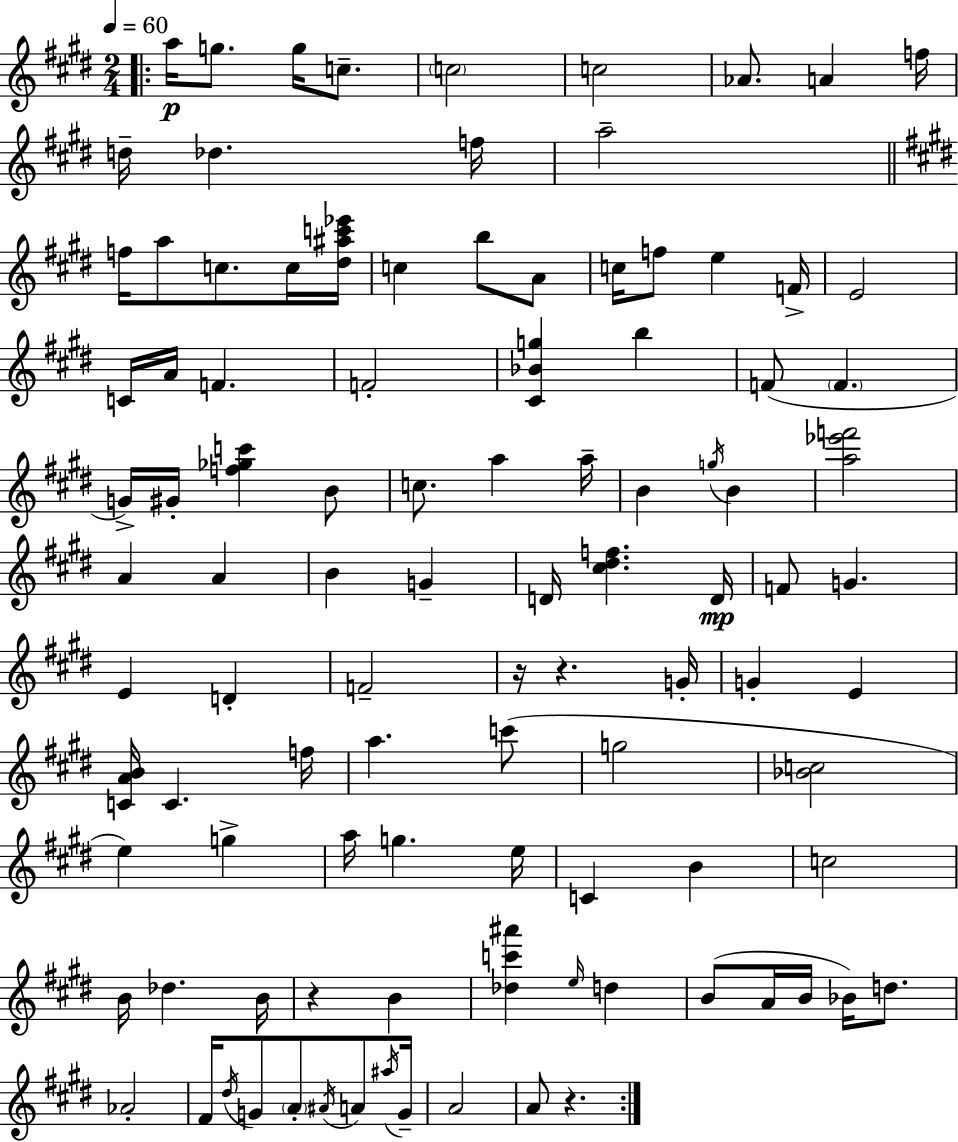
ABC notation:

X:1
T:
M:2/4
L:1/8
Q:1/4=60
K:E
|: !p!a/2 =g3/2 =g/2 !tenuto!=c3/2 | =c4 | =c4 | _A3/2 =A2 =f/2 |
!tenuto!=d/2 _d3 =f/2 | !tenuto!a4 ||
K:E
=f/2 a =c3/2 =c/2 [d^a=c'_e']/2 | =c2 b A | =c/2 =f e2 !accent!=F/2 | E4 |
=C/2 A/2 =F3 | .=F4 | [C_B=g]2 =b2 | (=F =F3 |
!accent!=G/2) .^G/2 [=f_g=c']2 B | =c3/2 a2 !tenuto!a/2 | B2 {/=g/2} B2 | [a_e'=f']4 |
A2 A2 | B2 !tenuto!=G2 | =D/2 [c^d=f]3 !mp!=D/2 | =F =G3 |
E2 .=D2 | !tenuto!=F4 | z/2 z3 .=G/2 | .=G2 E2 |
[=CAB]/2 =C3 =f/2 | a3 (=c' | =g4 | [_B=c]4 |
e2) !accent!=g2 | a/2 =g3 e/2 | =C2 B2 | =c4 |
B/2 _d3 B/2 | z2 B2 | [_d=c'^a']2 {e/2} =d2 | (B A/2 B/2 _B/2) =d3/2 |
._A4 | F/2 {/d/2} =G .A {/^A/2} =A {/^a/2} !tenuto!=G/2 | A4 | A z3 :|